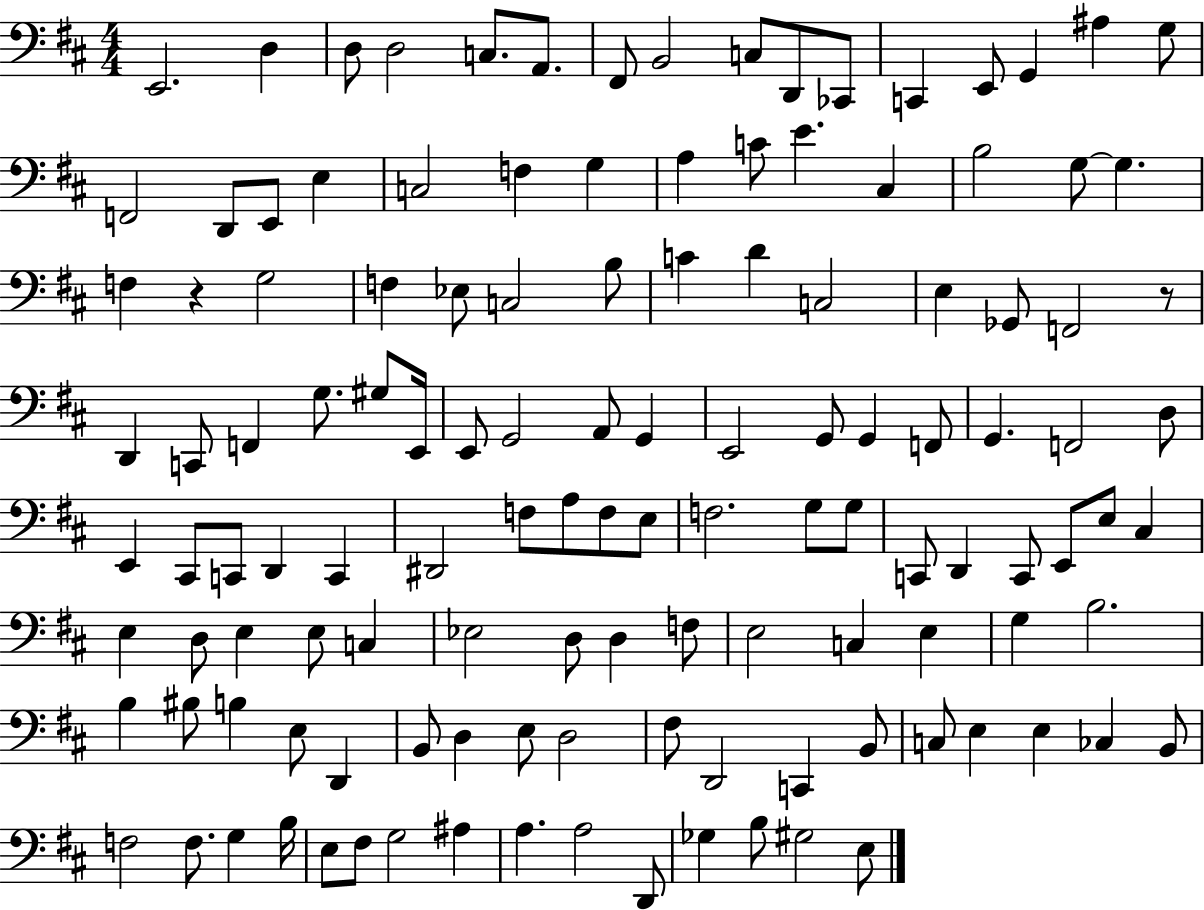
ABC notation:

X:1
T:
M:4/4
L:1/8
K:D clef=bass
E,,6 D,2 | D, D,4 =C,3/2 A,,3/2 | F,, B,,4 =C, D,, _C,, | =C,,2 E,, G,,2 ^A,2 G, |
=F,,4 D,, E,, E,2 | =C,4 =F,2 G,2 | A,2 =C E3 ^C,2 | B,4 G,- G,3 |
=F,2 z2 G,4 | =F,2 _E, =C,4 B, | =C2 D2 =C,4 | E,2 _G,, =F,,4 z |
D,,2 =C,, =F,,2 G,3/2 ^G, E,,/2 | E,, G,,4 A,, G,,2 | E,,4 G,, G,,2 =F,, | G,,3 =F,,4 D, |
E,,2 C,, =C,, D,,2 =C,,2 | ^D,,4 =F, A, =F, E, | =F,6 G, G, | =C,, D,,2 =C,, E,, E, ^C,2 |
E,2 D, E,2 E, =C,2 | _E,4 D, D,2 =F, | E,4 =C,2 E,2 | G,2 B,6 |
B,2 ^B, =B,2 E, D,,2 | B,, D,2 E, D,4 | F, D,,4 =C,,2 B,, | =C, E,2 E,2 _C,2 B,, |
=F,4 =F,3/2 G,2 B,/2 | E, F, G,4 ^A,2 | A,3 A,4 D,, | _G,2 B, ^G,4 E, |]